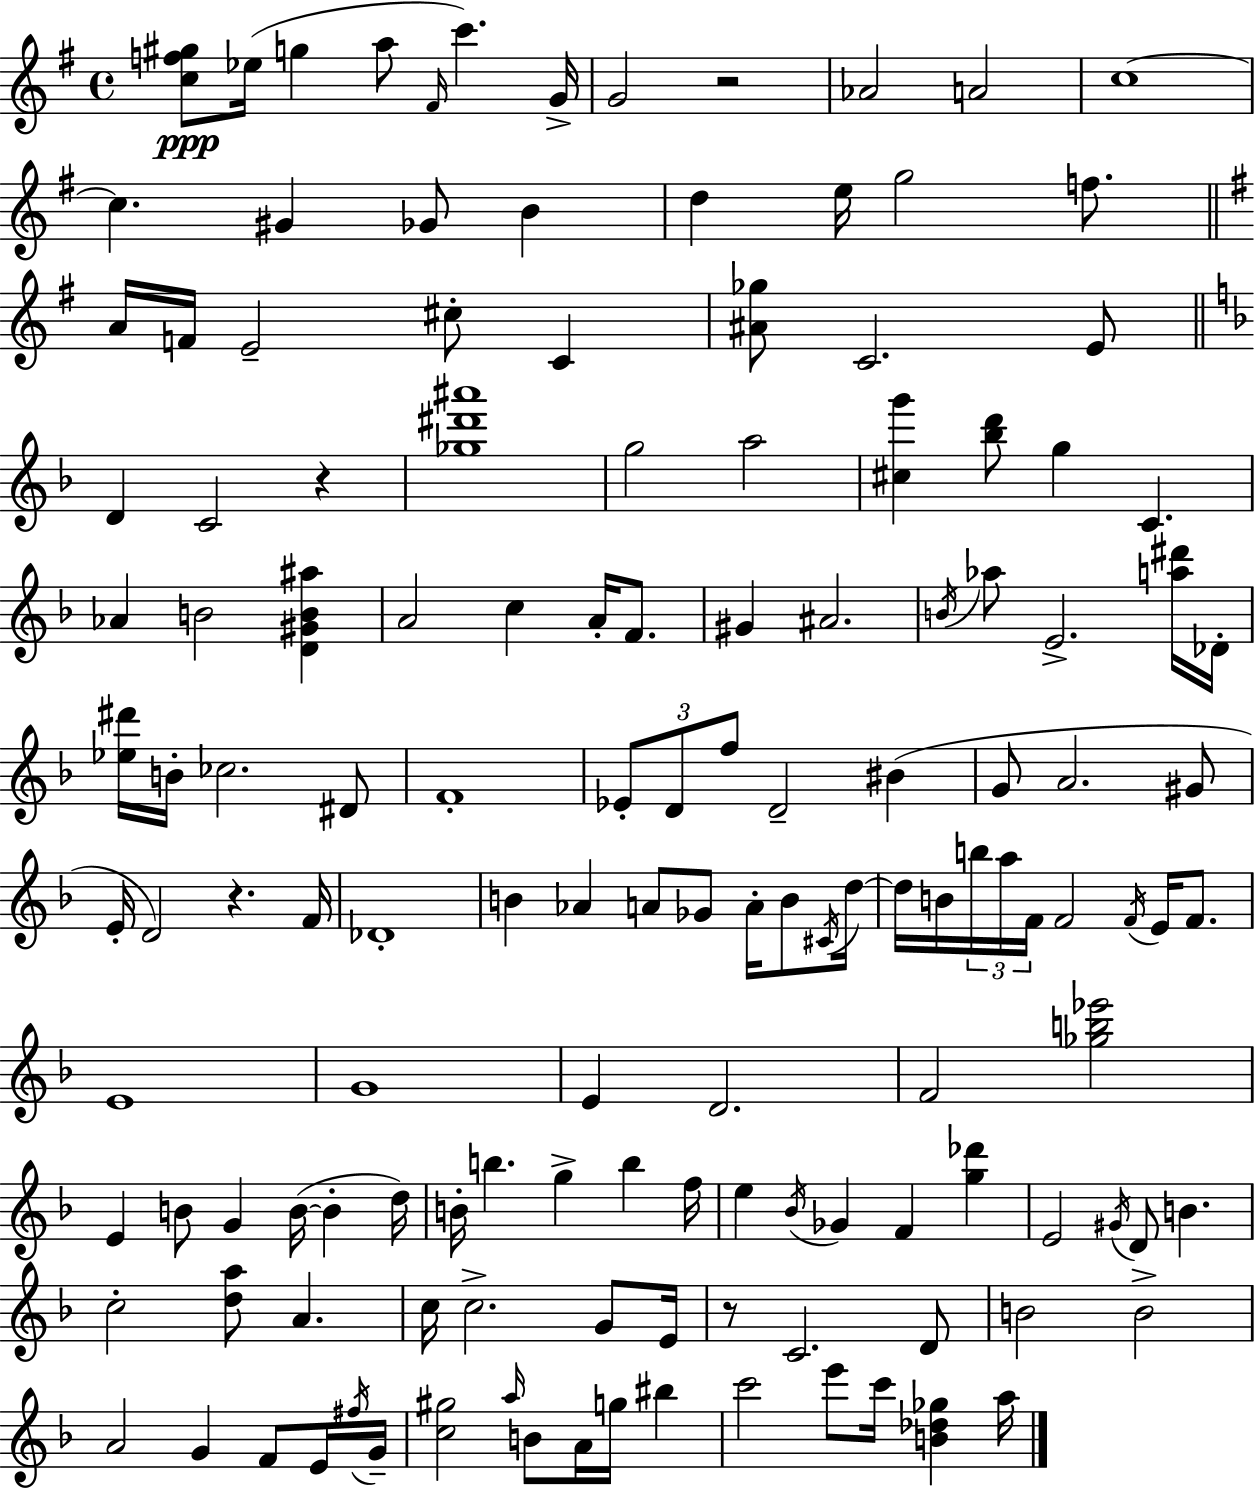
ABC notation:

X:1
T:
M:C
L:1/8
K:G
!ppp![c=f^g] (_e/2 =g2 a {^F/2} c'3) !accent!=G/2 | G4 z4 | _A4 =A4 | c8- |
c3 ^G2 _G B2 | d2 e/2 g4 =f3/2 ||
K:G
A/2 =F/2 !tenuto!E4 .^c =C2 | [^A_g] C6 E ||
K:F
D2 C4 z2 | [_g^d'^a']8 | g4 a4 | [^cg']2 [bd'] g2 =C3 |
_A2 =B4 [D^G=B^a]2 | A4 c2 .A/2 F3/2 | ^G2 ^A6 | {/=B/2} _a !accent!E6 [=a^d']/2 ._D/2 |
[_e^d']/2 .=B/2 _c6 ^D | .F8 | (3._E D f !tenuto!D4 (^B2 | G A6 ^G |
.E/2 D4) z3 F/2 | ._D8 | =B2 _A2 =A _G .=A/2 =B {/^C/2} d/2- | d/2 =B/2 (3=b/2 a/2 F/2 F4 {/F/2} E/2 F3/2 |
E8 | G8 | E2 D6 | F4 [_g=b_e']4 |
E2 =B G2 (=B/2- .=B2 d/2) | .=B/2 =b3 !accent!g2 =b2 f/2 | e2 {/B/2} _G2 F2 [=g_d']2 | E4 {/^G/2} D =B3 |
.c4 [da] A3 | c/2 !accent!c6 G E/2 | z C6 D | =B4 !accent!=B4 |
A4 G2 F E/2 {/^f/2} !tenuto!G/2 | [c^g]4 {a/2} =B A/2 =g/2 ^b2 | c'4 e' c'/2 [=B_d_g]2 a/2 |]